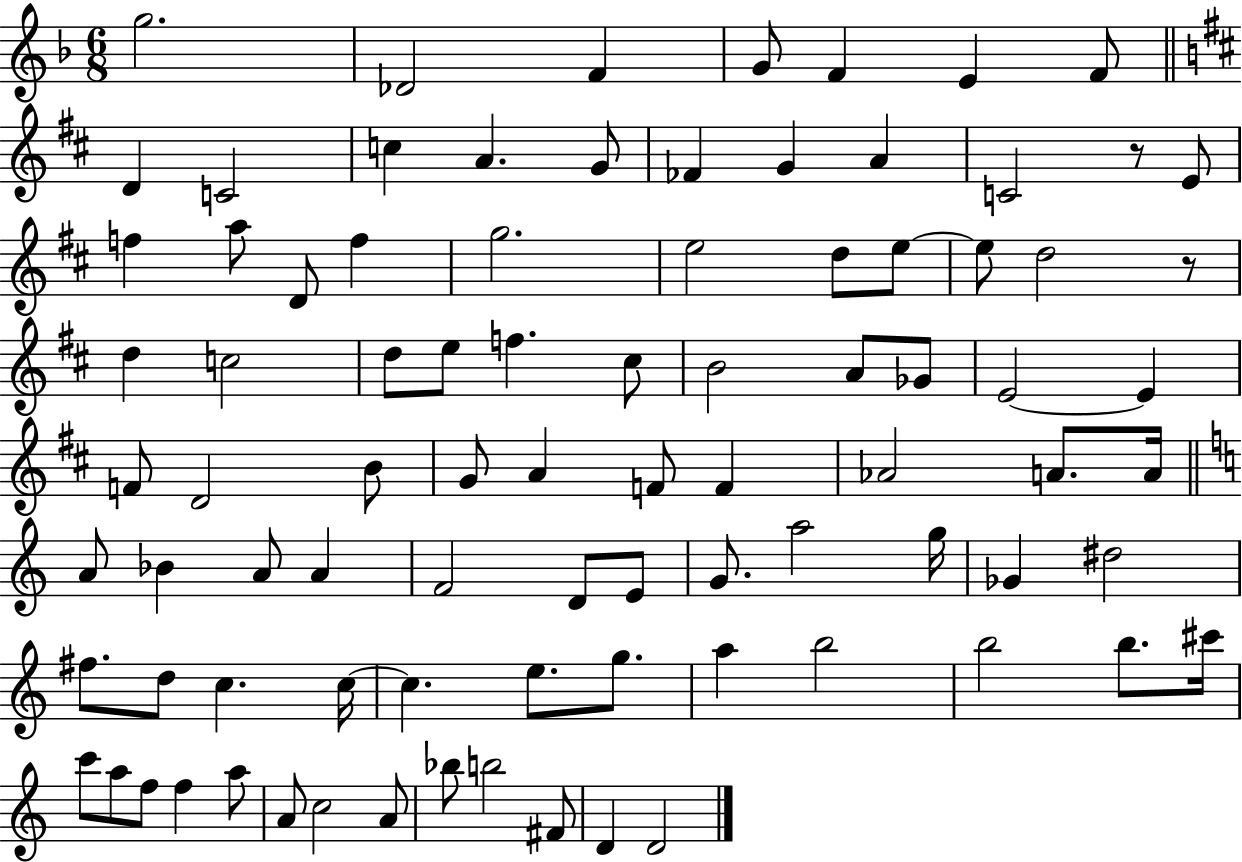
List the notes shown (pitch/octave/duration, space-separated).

G5/h. Db4/h F4/q G4/e F4/q E4/q F4/e D4/q C4/h C5/q A4/q. G4/e Fb4/q G4/q A4/q C4/h R/e E4/e F5/q A5/e D4/e F5/q G5/h. E5/h D5/e E5/e E5/e D5/h R/e D5/q C5/h D5/e E5/e F5/q. C#5/e B4/h A4/e Gb4/e E4/h E4/q F4/e D4/h B4/e G4/e A4/q F4/e F4/q Ab4/h A4/e. A4/s A4/e Bb4/q A4/e A4/q F4/h D4/e E4/e G4/e. A5/h G5/s Gb4/q D#5/h F#5/e. D5/e C5/q. C5/s C5/q. E5/e. G5/e. A5/q B5/h B5/h B5/e. C#6/s C6/e A5/e F5/e F5/q A5/e A4/e C5/h A4/e Bb5/e B5/h F#4/e D4/q D4/h